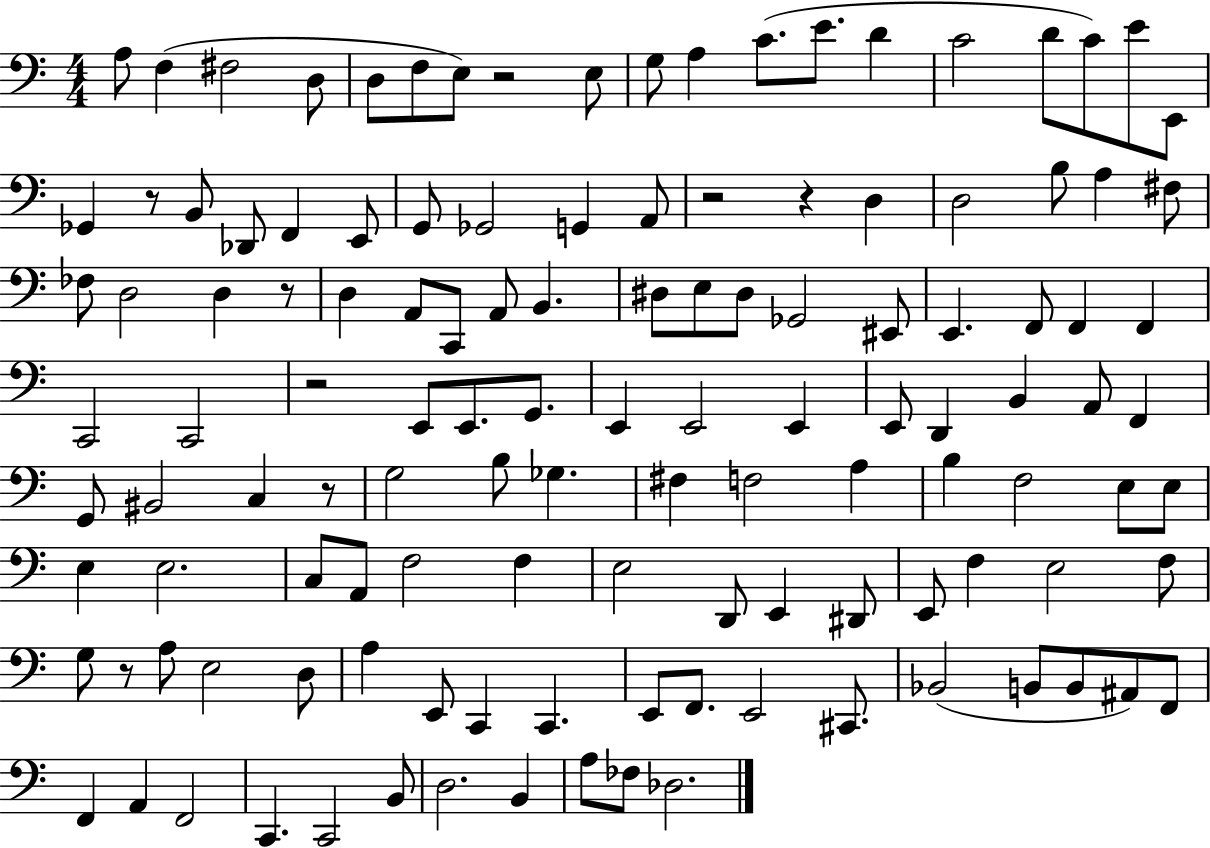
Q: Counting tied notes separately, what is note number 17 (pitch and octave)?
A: E4